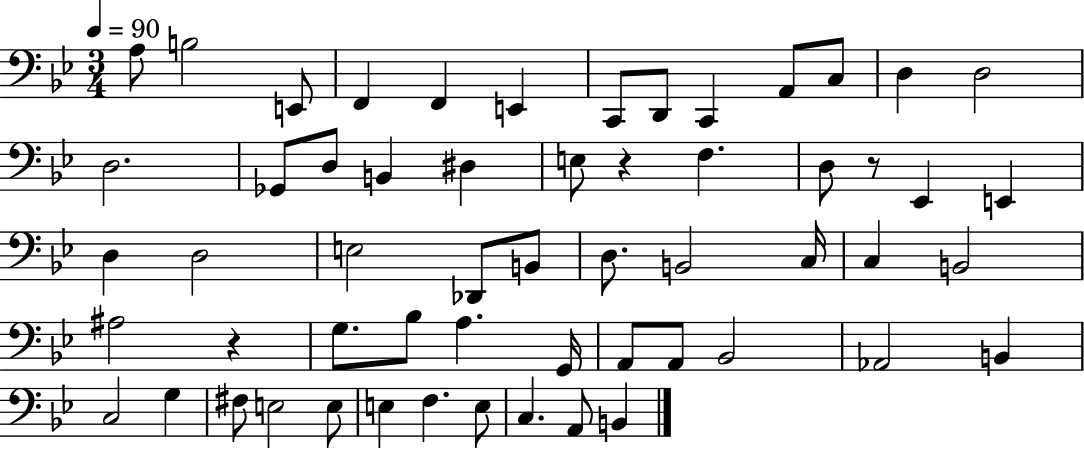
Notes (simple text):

A3/e B3/h E2/e F2/q F2/q E2/q C2/e D2/e C2/q A2/e C3/e D3/q D3/h D3/h. Gb2/e D3/e B2/q D#3/q E3/e R/q F3/q. D3/e R/e Eb2/q E2/q D3/q D3/h E3/h Db2/e B2/e D3/e. B2/h C3/s C3/q B2/h A#3/h R/q G3/e. Bb3/e A3/q. G2/s A2/e A2/e Bb2/h Ab2/h B2/q C3/h G3/q F#3/e E3/h E3/e E3/q F3/q. E3/e C3/q. A2/e B2/q